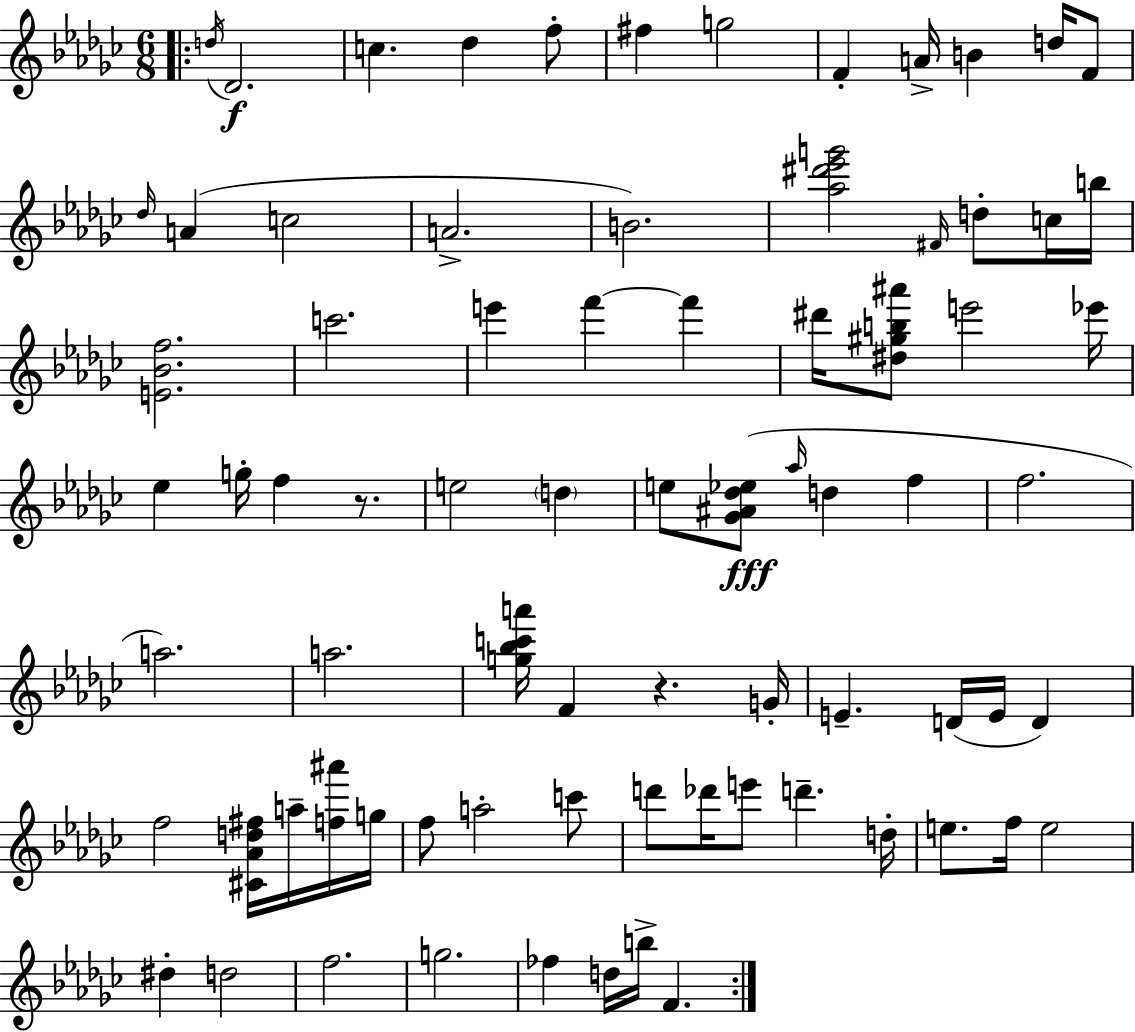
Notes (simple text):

{D5/s} Db4/h. C5/q. Db5/q F5/e F#5/q G5/h F4/q A4/s B4/q D5/s F4/e {Db5/s} A4/q C5/h A4/h. B4/h. [Ab5,D#6,Eb6,G6]/h {F#4/s} D5/e C5/s B5/s [E4,Bb4,F5]/h. C6/h. E6/q F6/q F6/q D#6/s [D#5,G#5,B5,A#6]/e E6/h Eb6/s Eb5/q G5/s F5/q R/e. E5/h D5/q E5/e [Gb4,A#4,Db5,Eb5]/e {Ab5/s} D5/q F5/q F5/h. A5/h. A5/h. [G5,Bb5,C6,A6]/s F4/q R/q. G4/s E4/q. D4/s E4/s D4/q F5/h [C#4,Ab4,D5,F#5]/s A5/s [F5,A#6]/s G5/s F5/e A5/h C6/e D6/e Db6/s E6/e D6/q. D5/s E5/e. F5/s E5/h D#5/q D5/h F5/h. G5/h. Fb5/q D5/s B5/s F4/q.